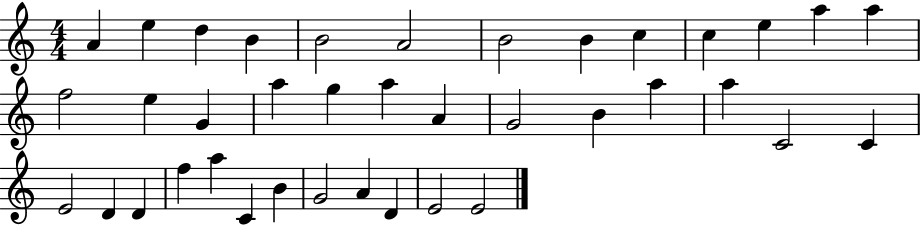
{
  \clef treble
  \numericTimeSignature
  \time 4/4
  \key c \major
  a'4 e''4 d''4 b'4 | b'2 a'2 | b'2 b'4 c''4 | c''4 e''4 a''4 a''4 | \break f''2 e''4 g'4 | a''4 g''4 a''4 a'4 | g'2 b'4 a''4 | a''4 c'2 c'4 | \break e'2 d'4 d'4 | f''4 a''4 c'4 b'4 | g'2 a'4 d'4 | e'2 e'2 | \break \bar "|."
}